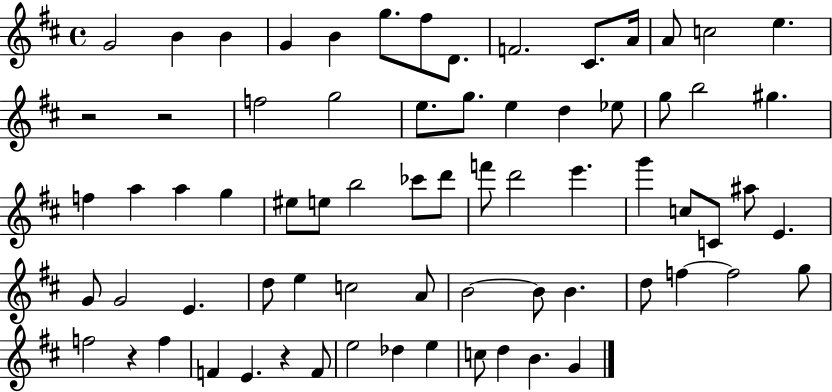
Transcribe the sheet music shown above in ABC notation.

X:1
T:
M:C
L:1/8
K:D
G4 B2 B2 | G2 B2 g3/2 f D3/2 | =F6 C3/2 A/2 | A =c4 e3 |
z4 z4 | =f4 g4 | e3/2 g3/2 e2 d2 _e | g b4 ^g3 |
=f2 a2 a2 g2 | ^e =e b4 _c' d' | =f' d'4 e'3 | g'2 =c =C ^a E3 |
G G4 E3 | d e2 =c4 A | B4- B B3 | d =f2- =f4 g |
=f4 z2 =f2 | =F2 E3 z2 =F | e4 _d2 e2 | =c d2 B3 G2 |]